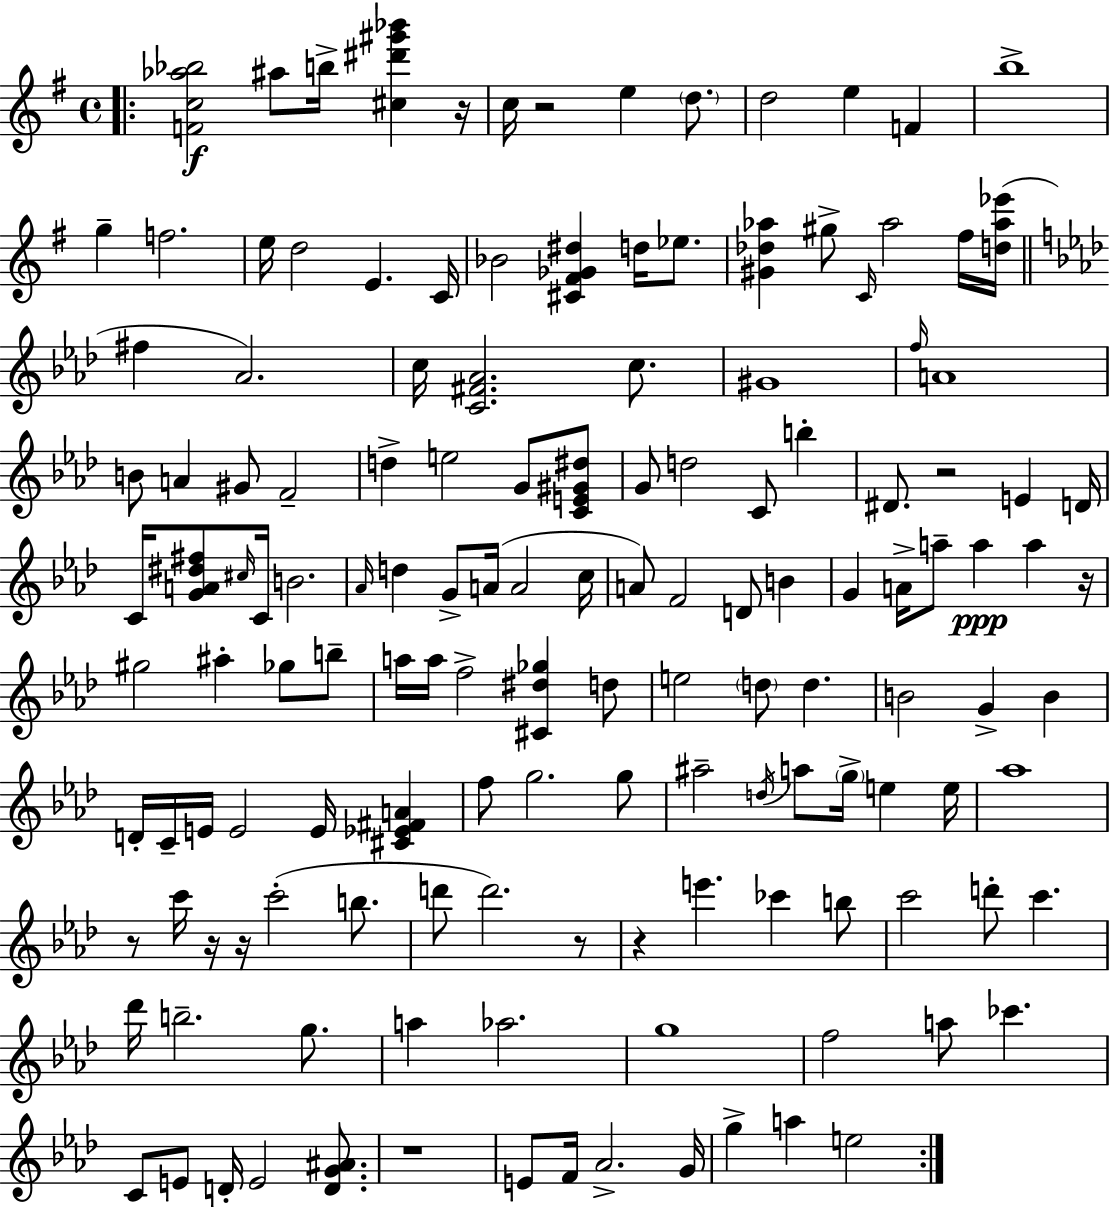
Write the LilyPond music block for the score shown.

{
  \clef treble
  \time 4/4
  \defaultTimeSignature
  \key g \major
  \repeat volta 2 { \bar ".|:" <f' c'' aes'' bes''>2\f ais''8 b''16-> <cis'' dis''' gis''' bes'''>4 r16 | c''16 r2 e''4 \parenthesize d''8. | d''2 e''4 f'4 | b''1-> | \break g''4-- f''2. | e''16 d''2 e'4. c'16 | bes'2 <cis' fis' ges' dis''>4 d''16 ees''8. | <gis' des'' aes''>4 gis''8-> \grace { c'16 } aes''2 fis''16 <d'' aes'' ees'''>16( | \break \bar "||" \break \key f \minor fis''4 aes'2.) | c''16 <c' fis' aes'>2. c''8. | gis'1 | \grace { f''16 } a'1 | \break b'8 a'4 gis'8 f'2-- | d''4-> e''2 g'8 <c' e' gis' dis''>8 | g'8 d''2 c'8 b''4-. | dis'8. r2 e'4 d'16 | \break c'16 <g' a' dis'' fis''>8 \grace { cis''16 } c'16 b'2. | \grace { aes'16 } d''4 g'8-> a'16( a'2 c''16 | a'8) f'2 d'8 b'4 | g'4 a'16-> a''8-- a''4\ppp a''4 r16 | \break gis''2 ais''4-. ges''8 b''8-- | a''16 a''16 f''2-> <cis' dis'' ges''>4 d''8 | e''2 \parenthesize d''8 d''4. | b'2 g'4-> b'4 | \break d'16-. c'16-- e'16 e'2 e'16 <cis' ees' fis' a'>4 | f''8 g''2. g''8 | ais''2-- \acciaccatura { d''16 } a''8 \parenthesize g''16-> e''4 e''16 | aes''1 | \break r8 c'''16 r16 r16 c'''2-.( b''8. | d'''8 d'''2.) r8 | r4 e'''4. ces'''4 b''8 | c'''2 d'''8-. c'''4. | \break des'''16 b''2.-- g''8. | a''4 aes''2. | g''1 | f''2 a''8 ces'''4. | \break c'8 e'8 d'16-. e'2 <d' g' ais'>8. | r1 | e'8 f'16 aes'2.-> g'16 | g''4-> a''4 e''2 | \break }
}